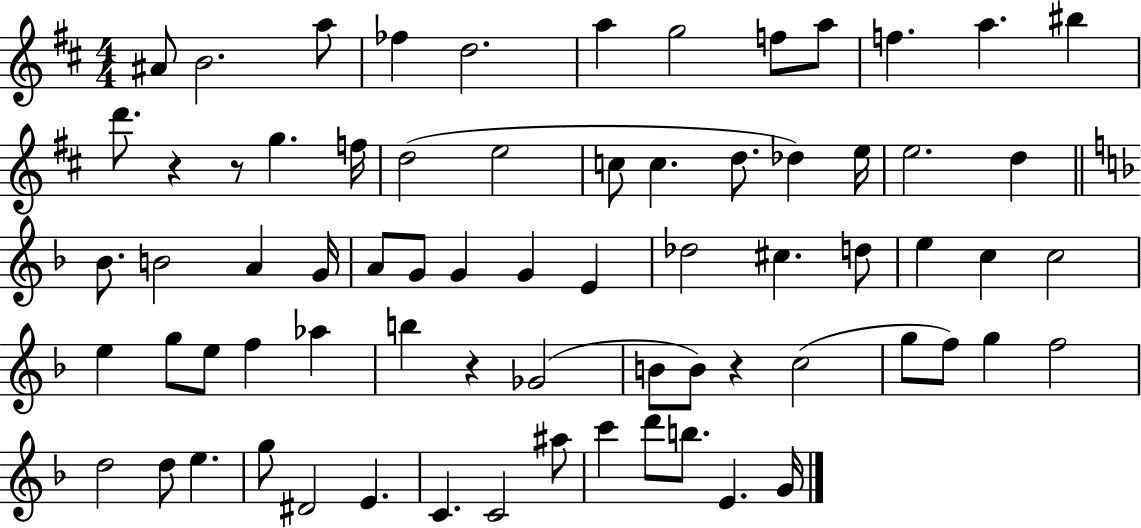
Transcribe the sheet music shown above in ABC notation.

X:1
T:
M:4/4
L:1/8
K:D
^A B6 =a | _f2 d6 | a2 g4 =f a | =f3 a3 ^b2 |
d'3/2 z2 z g3 =f/2 | (d4 e4 | =c =c3 d3/2 _d2) e/2 | e6 d2 ||
K:Dm
B3/2 =B4 A2 G/2 | A G G2 G2 E2 | _d4 ^c3 =d | e2 c2 c4 |
e2 g e f2 _a2 | =b2 z2 (_G4 | =B =B) z2 (c4 | g f) g2 f4 |
d4 d e3 | g ^D4 E3 | C3 C4 ^a | c'2 d' =b3/2 E3 G/2 |]